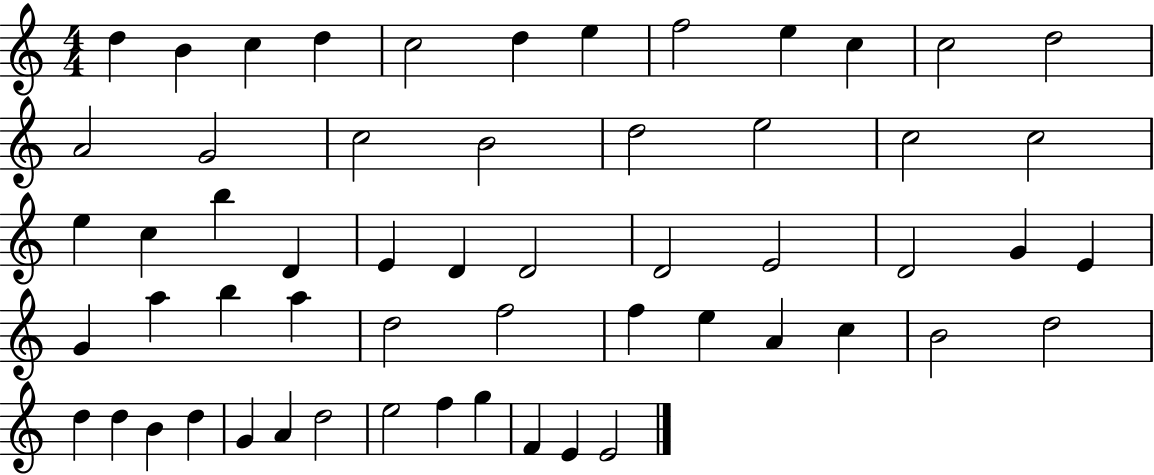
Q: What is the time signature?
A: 4/4